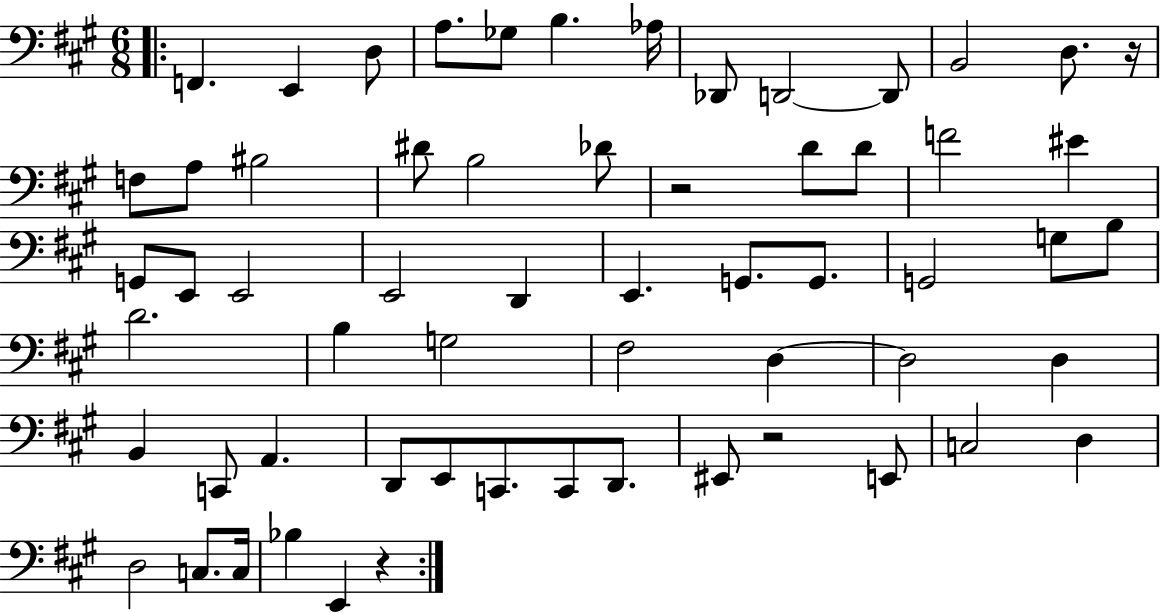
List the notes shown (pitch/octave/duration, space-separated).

F2/q. E2/q D3/e A3/e. Gb3/e B3/q. Ab3/s Db2/e D2/h D2/e B2/h D3/e. R/s F3/e A3/e B#3/h D#4/e B3/h Db4/e R/h D4/e D4/e F4/h E#4/q G2/e E2/e E2/h E2/h D2/q E2/q. G2/e. G2/e. G2/h G3/e B3/e D4/h. B3/q G3/h F#3/h D3/q D3/h D3/q B2/q C2/e A2/q. D2/e E2/e C2/e. C2/e D2/e. E#2/e R/h E2/e C3/h D3/q D3/h C3/e. C3/s Bb3/q E2/q R/q